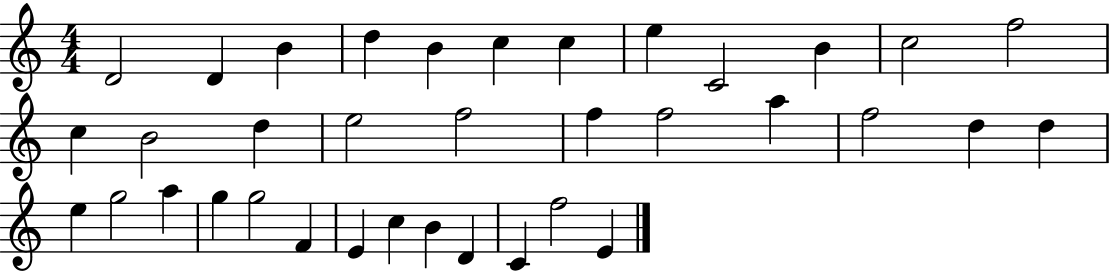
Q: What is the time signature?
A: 4/4